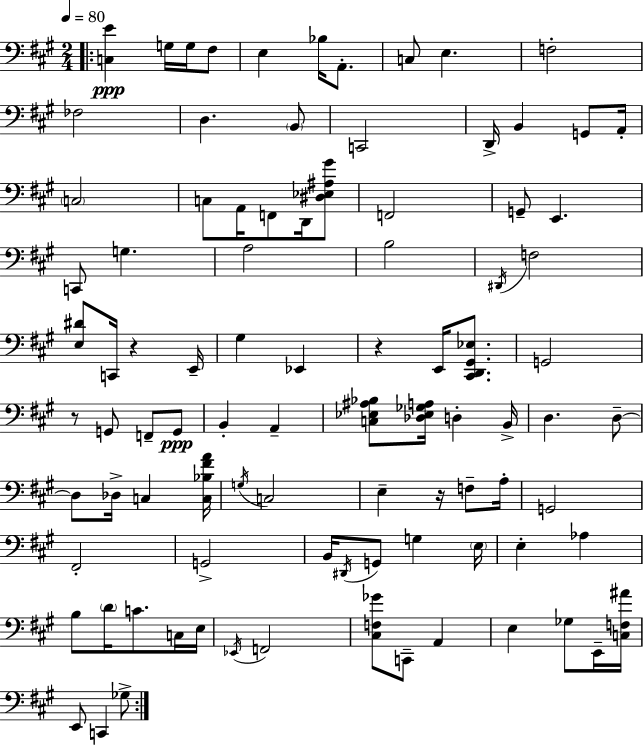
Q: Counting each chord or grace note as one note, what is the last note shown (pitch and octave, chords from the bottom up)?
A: Gb3